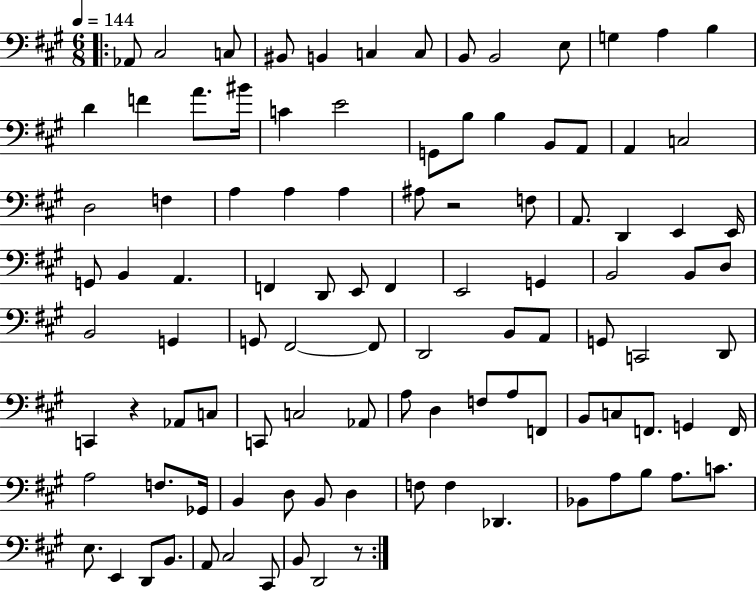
X:1
T:
M:6/8
L:1/8
Q:1/4=144
K:A clef=bass
|: _A,, C,4 =C, | ^B,, =B,,2 =C,2 =C, | B,, B,,4 E, | =G,2 A,2 B,2 |
D2 =F2 A3/2 ^B/2 | =C2 E4 | =G,, B, B,2 B,, A,, | A,,2 =C,4 |
D,4 =F,2 | A,2 A,2 A,2 | ^A, z4 =F, | A,,3/2 D,,2 E,,2 E,,/2 |
=G,, B,,2 A,,3 | =F,,2 D,, E,, =F,,2 | E,,4 =G,,2 | B,,4 B,, D, |
B,,4 =G,,2 | =G,, F,,4- F,, | D,,4 B,, A,, | =G,, =C,,4 D,, |
=C,,2 z2 _A,, =C, | =C,, =C,4 _A,, | A, D,2 =F, A, =F,, | B,, =C, =F,,3/2 =G,,2 =F,,/2 |
A,4 =F,3/2 _G,,/2 | B,,2 D, B,, D,2 | =F, =F,2 _D,,3 | _B,, A, =B, A,3/2 =C3/2 |
E,3/2 E,,2 D,, B,,3/2 | A,, C,4 C,, | B,, D,,4 z :|